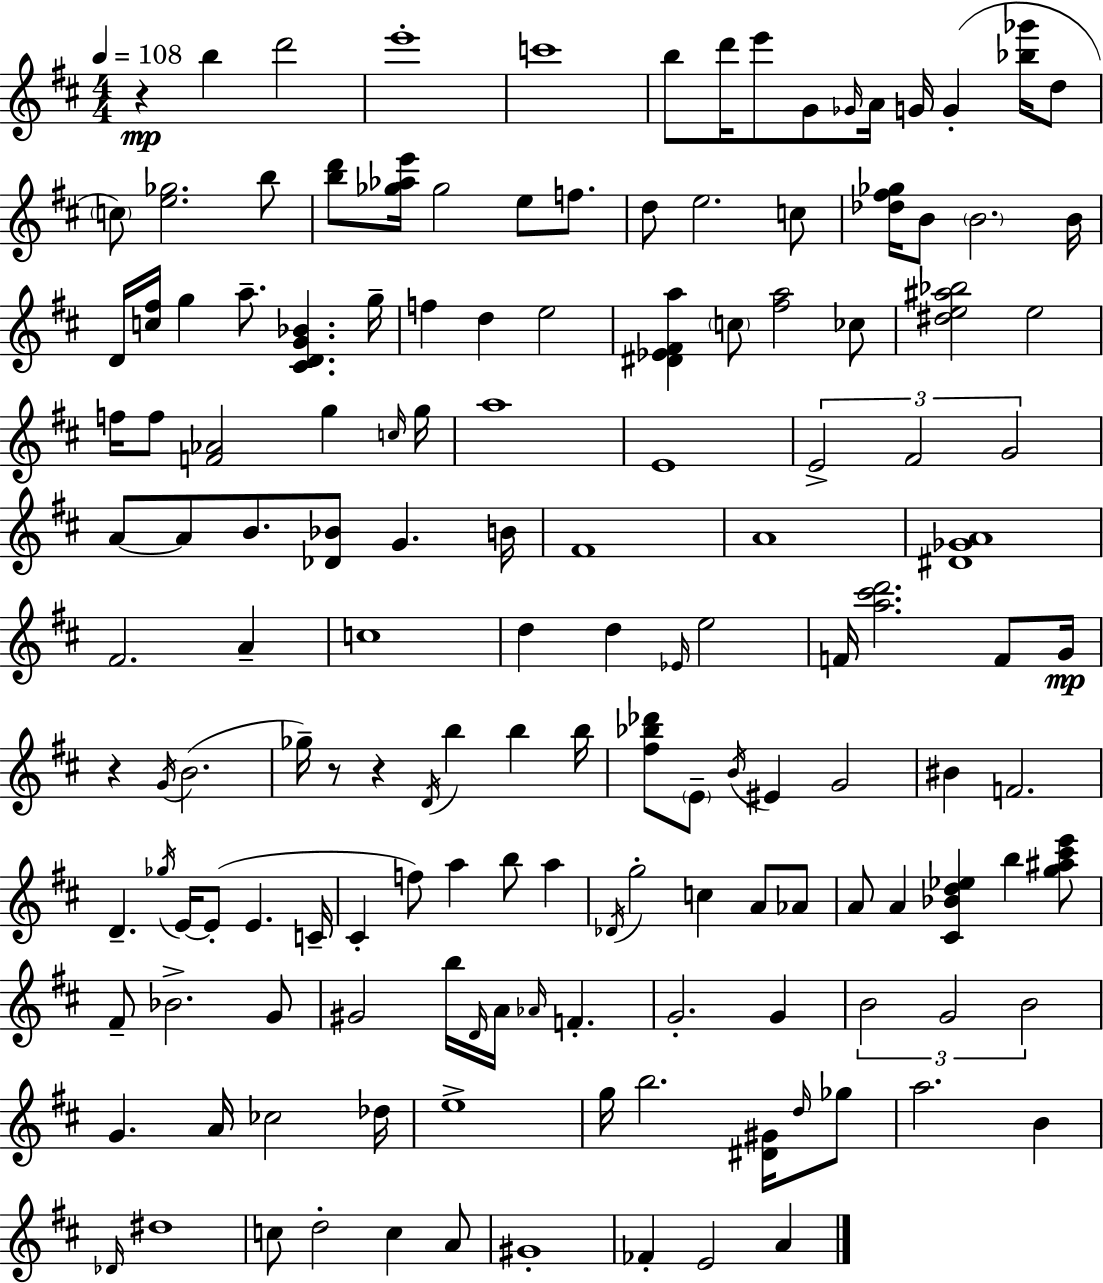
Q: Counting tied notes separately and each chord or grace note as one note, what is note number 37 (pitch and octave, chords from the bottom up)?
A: D5